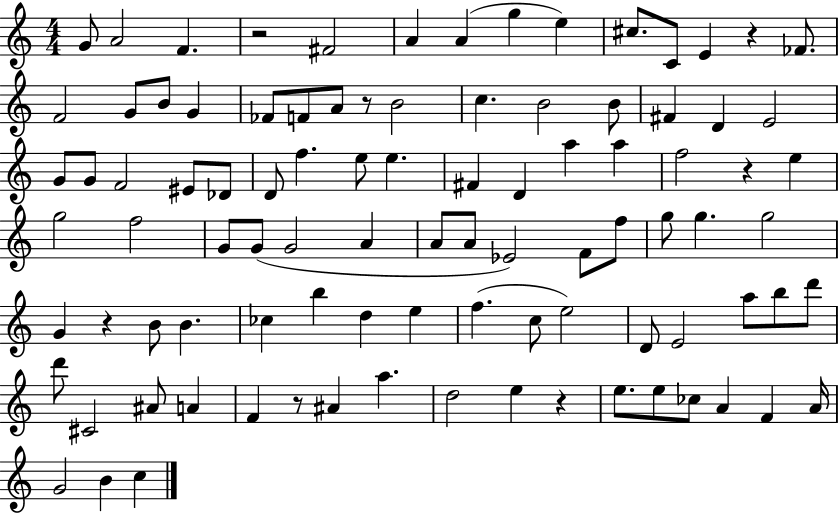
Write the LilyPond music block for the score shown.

{
  \clef treble
  \numericTimeSignature
  \time 4/4
  \key c \major
  g'8 a'2 f'4. | r2 fis'2 | a'4 a'4( g''4 e''4) | cis''8. c'8 e'4 r4 fes'8. | \break f'2 g'8 b'8 g'4 | fes'8 f'8 a'8 r8 b'2 | c''4. b'2 b'8 | fis'4 d'4 e'2 | \break g'8 g'8 f'2 eis'8 des'8 | d'8 f''4. e''8 e''4. | fis'4 d'4 a''4 a''4 | f''2 r4 e''4 | \break g''2 f''2 | g'8 g'8( g'2 a'4 | a'8 a'8 ees'2) f'8 f''8 | g''8 g''4. g''2 | \break g'4 r4 b'8 b'4. | ces''4 b''4 d''4 e''4 | f''4.( c''8 e''2) | d'8 e'2 a''8 b''8 d'''8 | \break d'''8 cis'2 ais'8 a'4 | f'4 r8 ais'4 a''4. | d''2 e''4 r4 | e''8. e''8 ces''8 a'4 f'4 a'16 | \break g'2 b'4 c''4 | \bar "|."
}